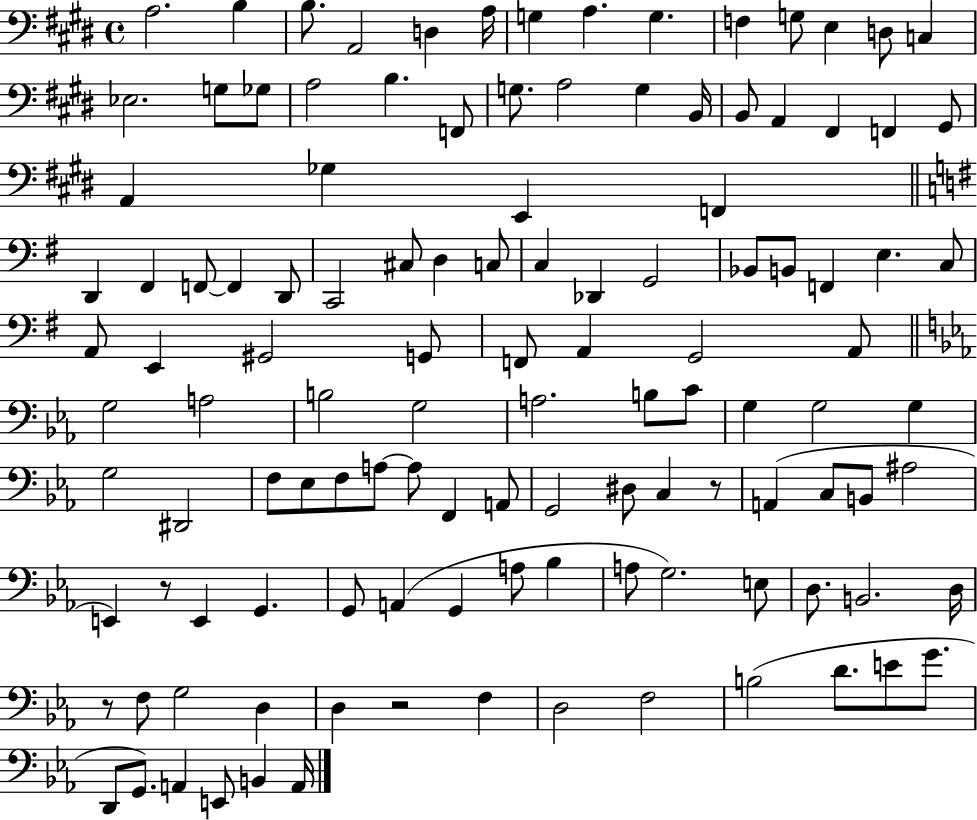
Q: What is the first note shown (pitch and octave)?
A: A3